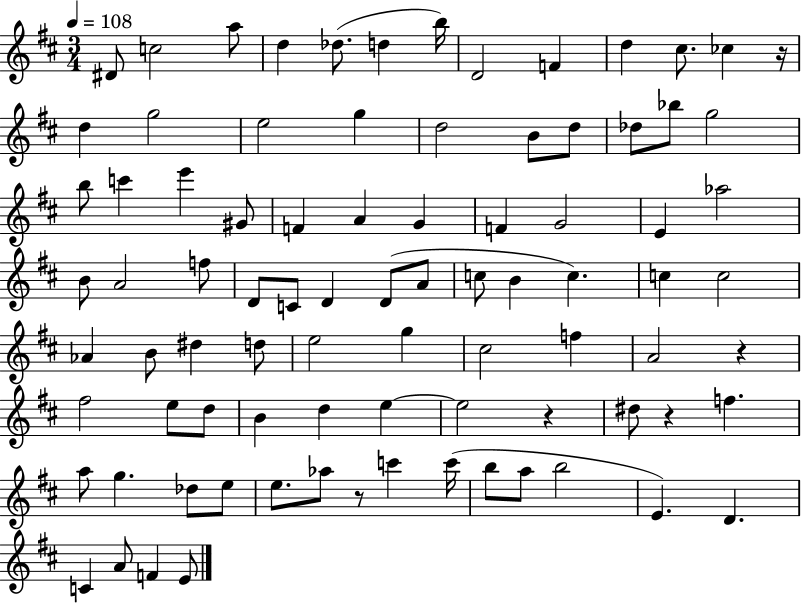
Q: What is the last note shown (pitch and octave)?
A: E4